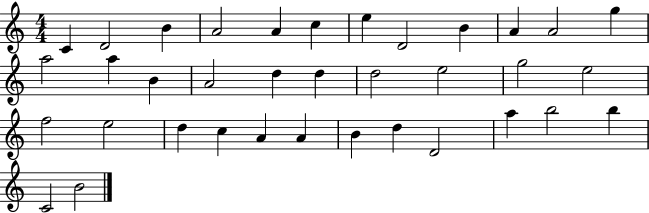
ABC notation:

X:1
T:
M:4/4
L:1/8
K:C
C2 D4 B2 | A4 A2 c2 | e2 D4 B2 | A2 A4 g2 |
a4 a2 B2 | A4 d2 d2 | d4 e4 | g4 e4 |
f4 e4 | d2 c2 A2 A2 | B2 d2 D4 | a2 b4 b2 |
C4 B4 |]